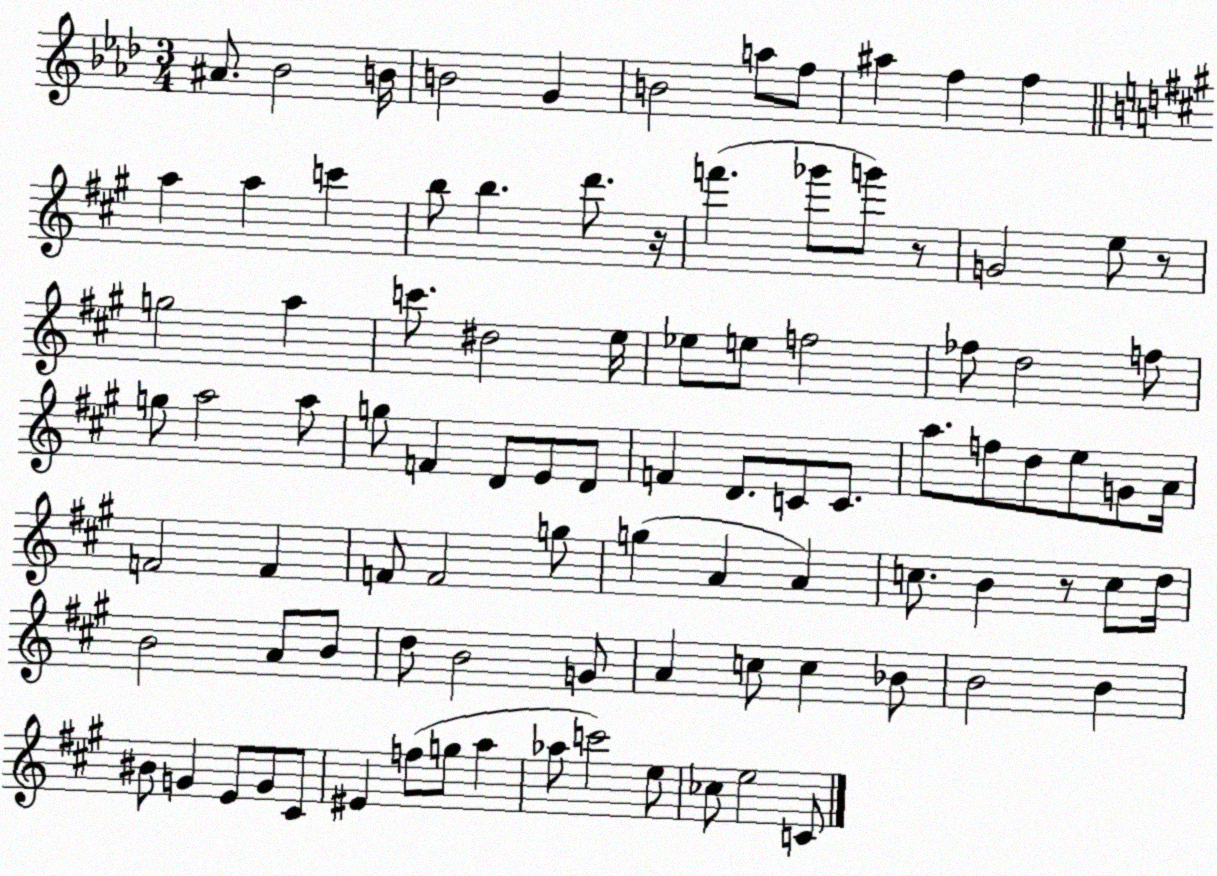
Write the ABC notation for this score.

X:1
T:
M:3/4
L:1/8
K:Ab
^A3/2 B4 =B/2 | =B4 G2 | =B4 =a f | ^a2 f2 f2 ||
K:A
a2 a2 =c'2 | b b3 d'3/2 z/2 | (=f'3 _g' =g') z | =G4 e z |
=g4 a2 | =c'3/2 ^d4 e/2 | _e =e =f4 | _f d4 =f |
=g a4 a | =g =F2 D E D | =F2 D3/2 =C =C3/2 | a3/2 =f d e =G A/2 |
=F4 =F2 | =F =F4 =g | (=g2 A2 A2) | =c3/2 B2 z =c d/2 |
B4 A B | d B4 =G | A2 =c =c2 _B | B4 B2 |
^B =G2 E =G C | ^E2 (=f =g a2 | _a =c'4) e | _c e4 =C |]